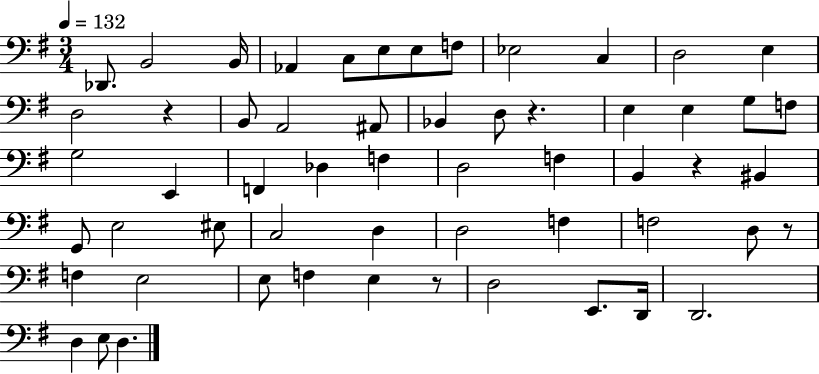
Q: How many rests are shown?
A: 5